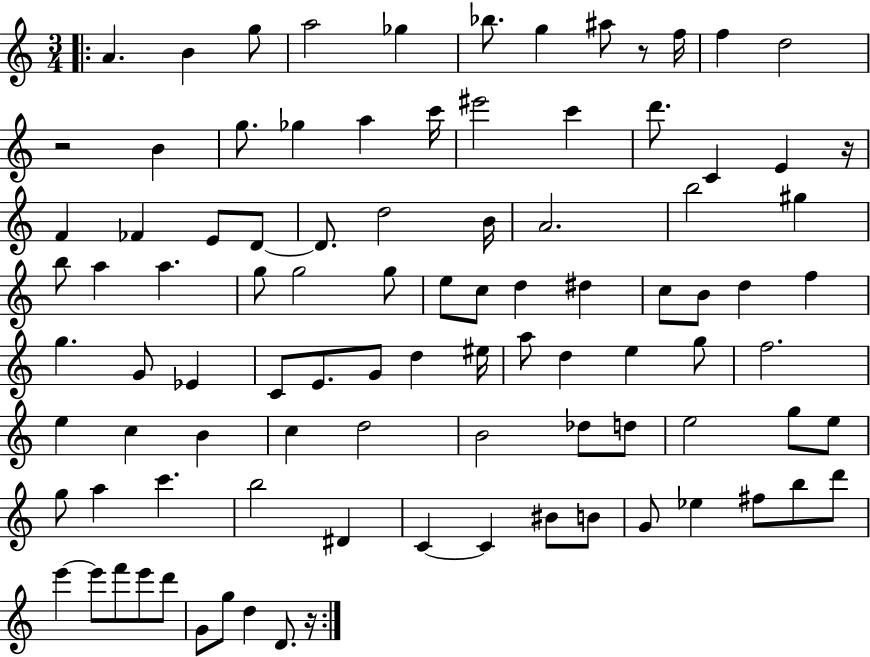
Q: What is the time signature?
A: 3/4